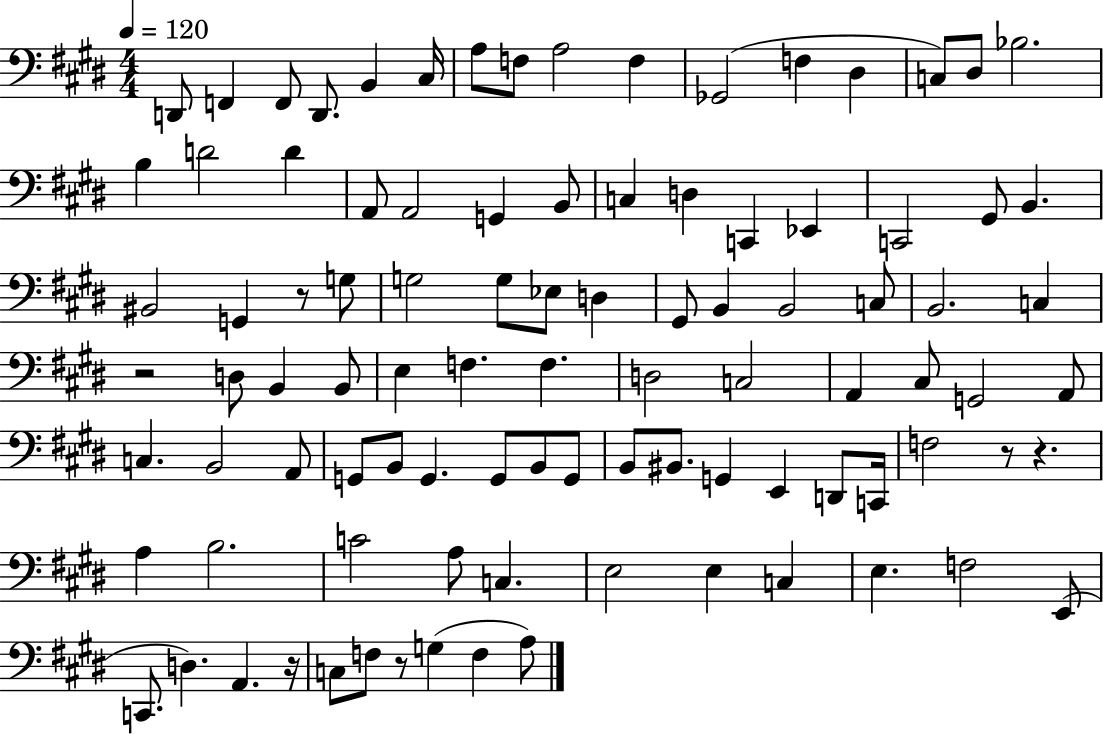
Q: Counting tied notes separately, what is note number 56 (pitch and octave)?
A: C3